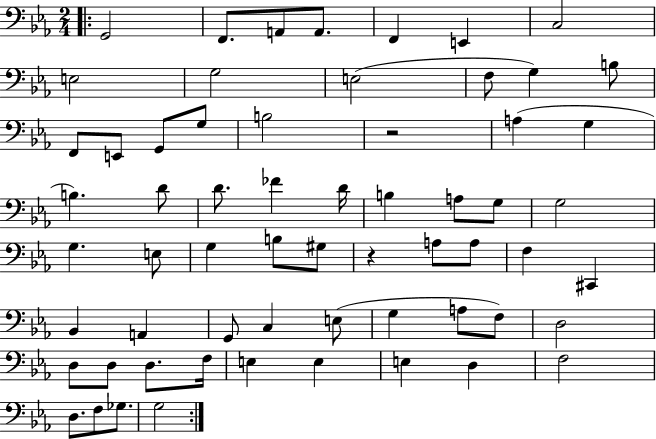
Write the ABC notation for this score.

X:1
T:
M:2/4
L:1/8
K:Eb clef=bass
|: G,,4 | F,,3/2 =A,, =A,,3/2 | F,,2 =E,,2 | C,4 |
=E,4 | G,4 | (=E,4 | F, G,2) =B, |
F,, =E,, G,, G, | =B,4 | z4 | (=A,2 G,2 |
=B,3) D | D3/2 _F2 D/2 | =B,2 =A, G, | G,4 |
G,3 =E, | G,2 =B, ^G, | z2 =A, =A, | F,2 ^C,,2 |
B,,2 =A,,2 | G,, C,2 (=E, | G,2 =A, F,) | D,4 |
D, D, D,3/2 F,/2 | =E,2 =E,2 | =E,2 D,2 | F,4 |
D,3/2 F, _G,3/2 | G,4 :|